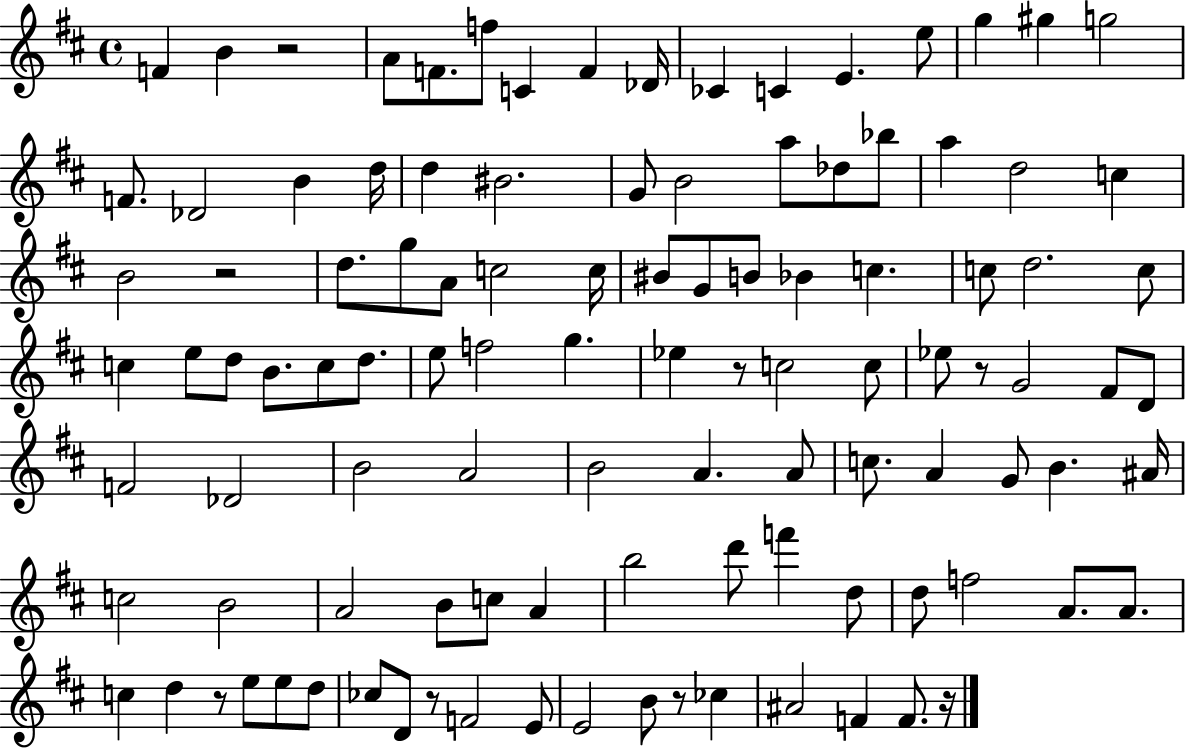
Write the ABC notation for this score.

X:1
T:
M:C
L:1/8
K:D
=F2 B2 z4 | A =F3/2 =f =C2 =F2 _D/2 | _C2 =C2 E3 e | g2 ^g2 =g4 |
=F3/2 _D4 B2 =d/2 | d2 ^B6 | G B4 a _d _b | a2 d4 =c2 |
B4 z4 | d3/2 g A =c4 =c/2 | ^B G =B _B2 =c3 | =c d6 =c |
=c2 e d B3/2 =c d3/2 | e =f4 g3 | _e2 z =c4 =c | _e z G4 F D |
=F4 _D4 | B4 A4 | B4 A3 A | =c3/2 A2 G B3 ^A/2 |
=c4 B4 | A4 B =c A2 | b4 d' =f'2 d | d =f4 A3/2 A3/2 |
=c2 d2 z e e d | _c D z =F4 E | E4 B z _c2 | ^A4 =F2 =F3/2 z/2 |]